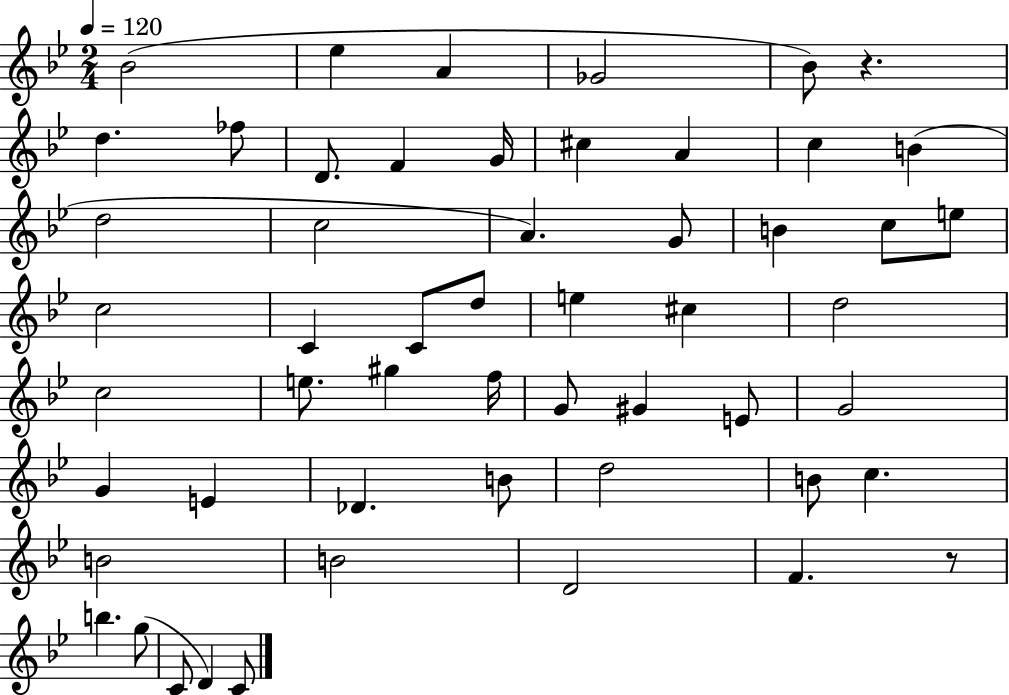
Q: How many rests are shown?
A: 2